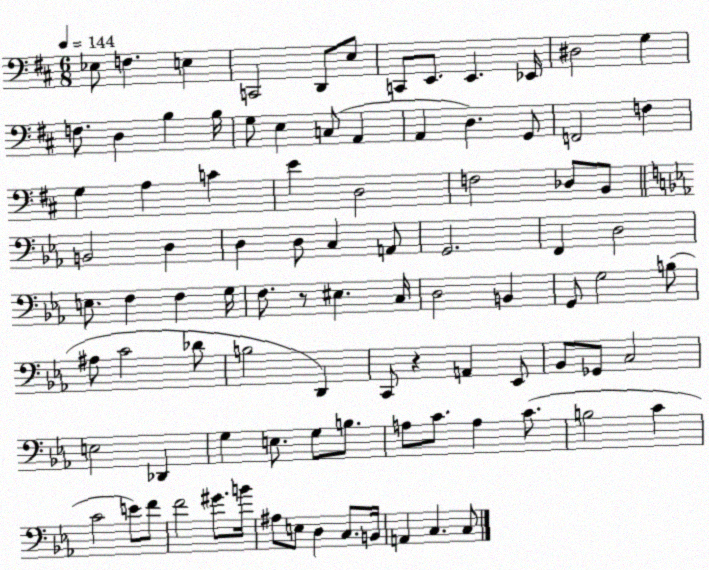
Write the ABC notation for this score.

X:1
T:
M:6/8
L:1/8
Q:1/4=144
K:D clef=bass
_E, =F,3 =E,2 | =C,,4 D,, E, | =C,, E,,3/2 E,,3 _E,,/2 | ^D,4 G,2 |
=F,3/2 D,2 B,2 B,/2 | G, E,2 (=C, A,,2 | A,,2 D,3) G,, | =F,,4 =F,2 |
G,2 A,2 =C2 | E2 D,4 | =F,4 _D, B,, ||
K:Eb clef=bass
=B,,4 D,2 | D,2 D, C,2 =A,, | G,,6 | F,,2 D,4 |
=E,3/2 F,2 F,2 G,/2 | F,3/2 z ^E,3 C,/2 | D,4 =B,,2 | G,, G,4 (=B, |
^A, C4 _D | =B,4 D,,2) | C,, z2 =A,,2 E,, | B,, _G,, C,4 |
=E,4 _D,,2 | G,2 =E,3/2 G, =B,3/2 | =A, C3/2 =A,2 (C3/2 | =B,4 C2 |
C4 =E) F | F4 ^G3/2 =B/2 | ^A, =E, D,2 C,3/2 =B,,/2 | =A,,2 C,3 C, |]